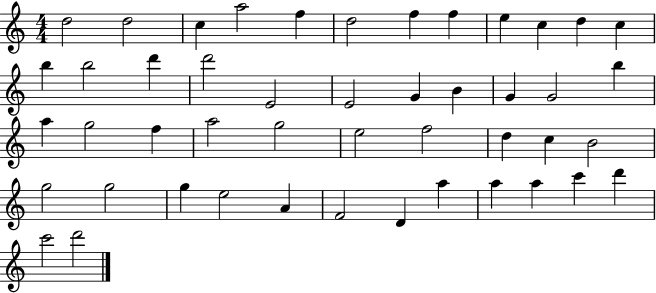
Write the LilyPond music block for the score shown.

{
  \clef treble
  \numericTimeSignature
  \time 4/4
  \key c \major
  d''2 d''2 | c''4 a''2 f''4 | d''2 f''4 f''4 | e''4 c''4 d''4 c''4 | \break b''4 b''2 d'''4 | d'''2 e'2 | e'2 g'4 b'4 | g'4 g'2 b''4 | \break a''4 g''2 f''4 | a''2 g''2 | e''2 f''2 | d''4 c''4 b'2 | \break g''2 g''2 | g''4 e''2 a'4 | f'2 d'4 a''4 | a''4 a''4 c'''4 d'''4 | \break c'''2 d'''2 | \bar "|."
}